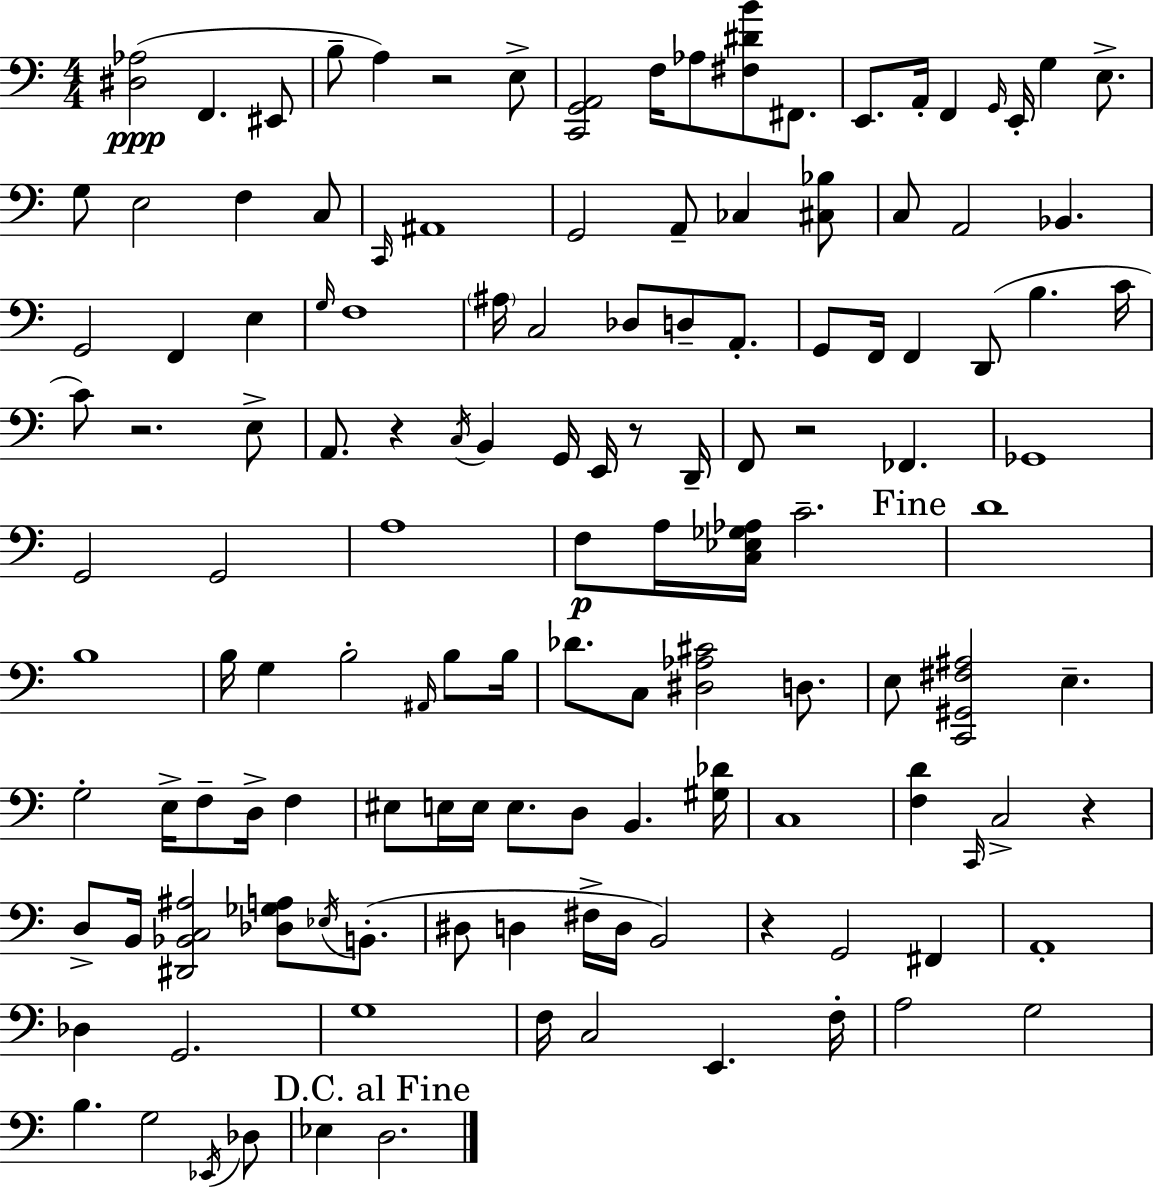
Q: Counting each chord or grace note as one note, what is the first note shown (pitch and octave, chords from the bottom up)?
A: [D#3,Ab3]